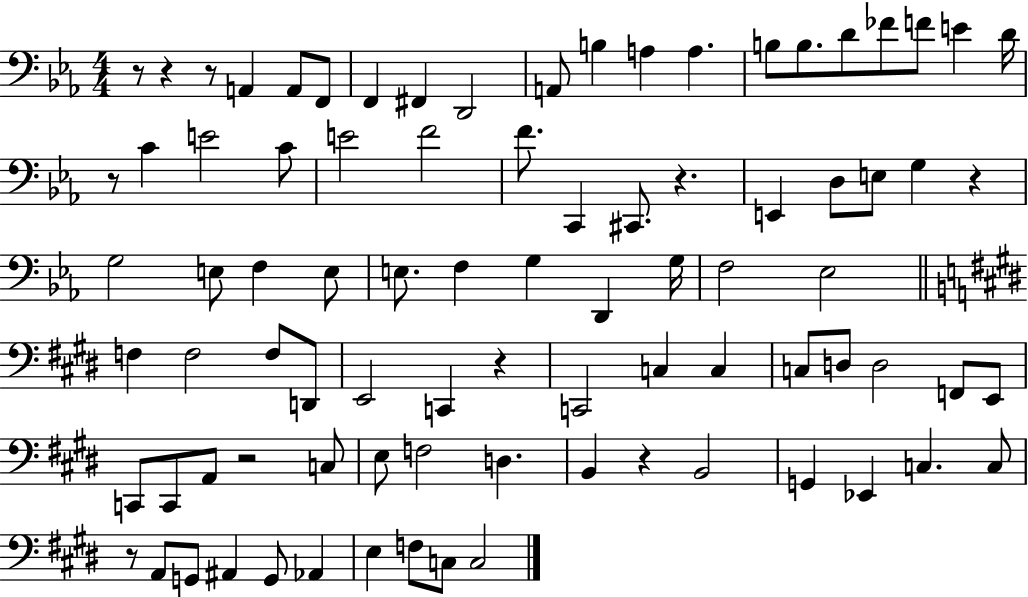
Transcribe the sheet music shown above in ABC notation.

X:1
T:
M:4/4
L:1/8
K:Eb clef=bass
z z2 z =A,,2 =A,, F,, | F,,2 ^F,,2 D,,4 | =A,, =B,2 =A,2 =A,3 | =B, =B,3/2 D _F =F =E2 D/2 |
z C2 =E4 C | =E4 F4 | F3/2 C,,2 ^C,,3/2 z3 | =E,,2 D, =E, G,2 z2 |
G,4 =E, F,2 =E, | =E,3/2 F,2 G,2 D,,2 G,/2 | F,4 E,4 ||
K:E clef=bass
=F,2 =F,4 =F, =D,, | E,,4 =C,,2 z2 | =C,,4 =C,2 =C,2 | =C, =D, =D,4 =F,, E,, |
=C,, =C,, A,, z4 =C, | E, =F,4 =D,3 | B,,2 z2 B,,4 | =G,,2 _E,,2 =C,3 =C, |
z A,, =G,, ^A,,2 =G,, _A,,2 | E,2 =F, =C, =C,4 |]